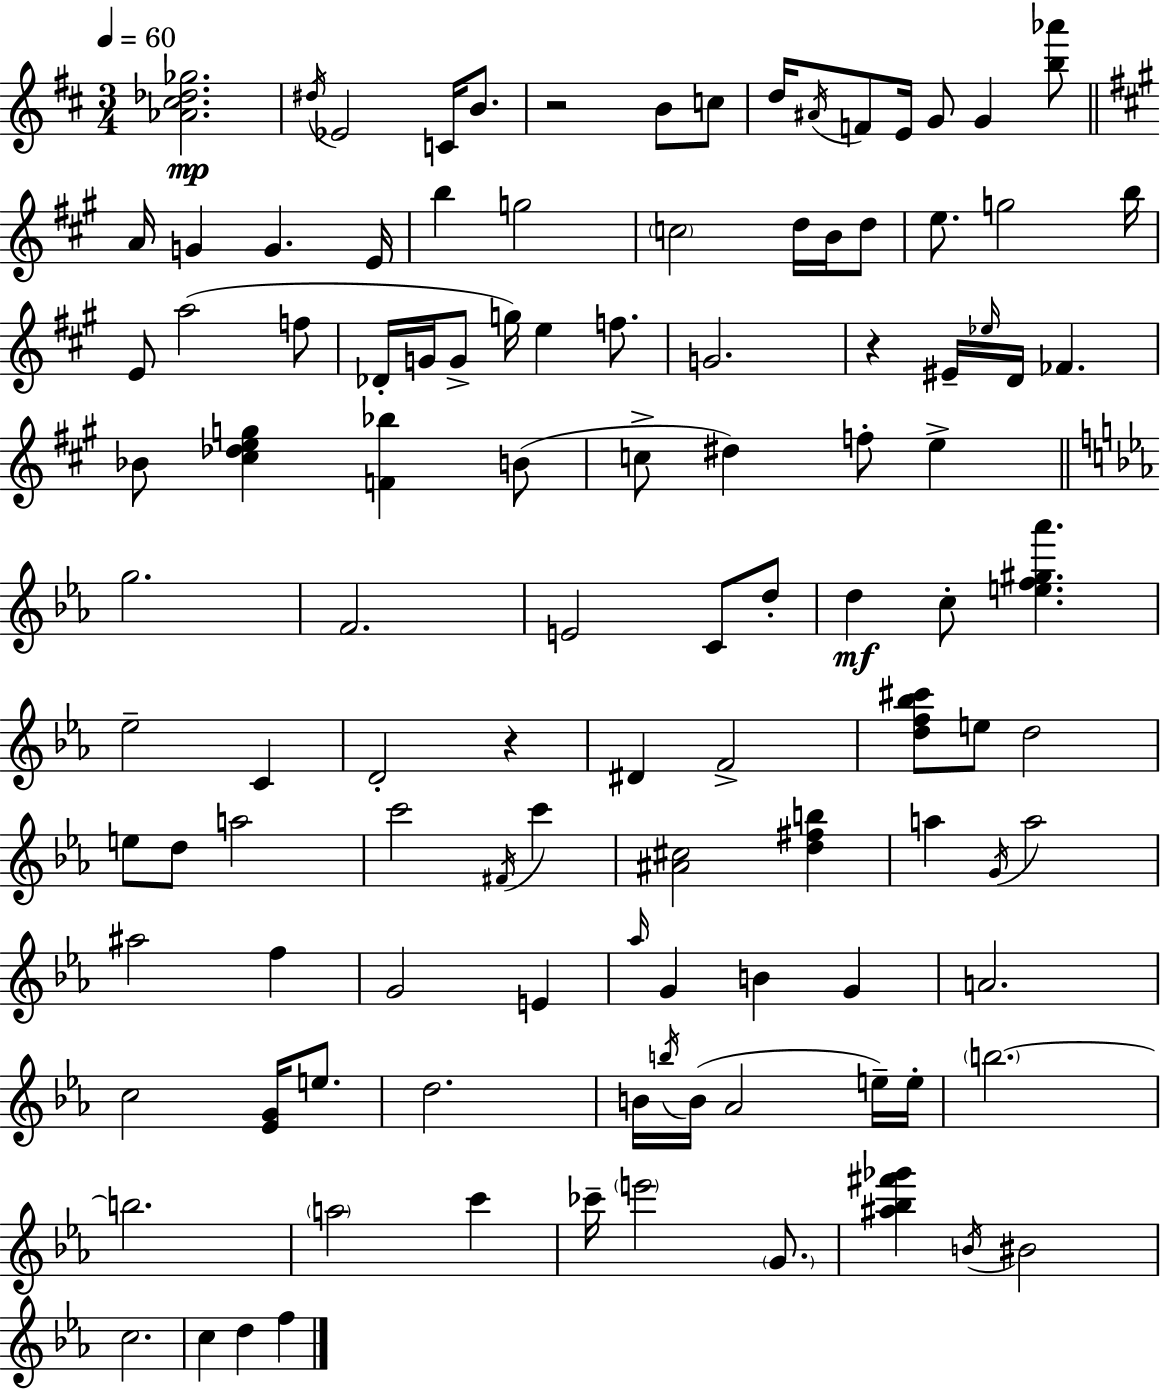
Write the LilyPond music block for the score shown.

{
  \clef treble
  \numericTimeSignature
  \time 3/4
  \key d \major
  \tempo 4 = 60
  <aes' cis'' des'' ges''>2.\mp | \acciaccatura { dis''16 } ees'2 c'16 b'8. | r2 b'8 c''8 | d''16 \acciaccatura { ais'16 } f'8 e'16 g'8 g'4 <b'' aes'''>8 | \break \bar "||" \break \key a \major a'16 g'4 g'4. e'16 | b''4 g''2 | \parenthesize c''2 d''16 b'16 d''8 | e''8. g''2 b''16 | \break e'8 a''2( f''8 | des'16-. g'16 g'8-> g''16) e''4 f''8. | g'2. | r4 eis'16-- \grace { ees''16 } d'16 fes'4. | \break bes'8 <cis'' des'' e'' g''>4 <f' bes''>4 b'8( | c''8-> dis''4) f''8-. e''4-> | \bar "||" \break \key ees \major g''2. | f'2. | e'2 c'8 d''8-. | d''4\mf c''8-. <e'' f'' gis'' aes'''>4. | \break ees''2-- c'4 | d'2-. r4 | dis'4 f'2-> | <d'' f'' bes'' cis'''>8 e''8 d''2 | \break e''8 d''8 a''2 | c'''2 \acciaccatura { fis'16 } c'''4 | <ais' cis''>2 <d'' fis'' b''>4 | a''4 \acciaccatura { g'16 } a''2 | \break ais''2 f''4 | g'2 e'4 | \grace { aes''16 } g'4 b'4 g'4 | a'2. | \break c''2 <ees' g'>16 e''8. | d''2. | b'16 \acciaccatura { b''16 } b'16( aes'2 e''16--) e''16-. | \parenthesize b''2.~ | \break b''2. | \parenthesize a''2 c'''4 | ces'''16-- \parenthesize e'''2 \parenthesize g'8. | <ais'' bes'' fis''' ges'''>4 \acciaccatura { b'16 } bis'2 | \break c''2. | c''4 d''4 f''4 | \bar "|."
}